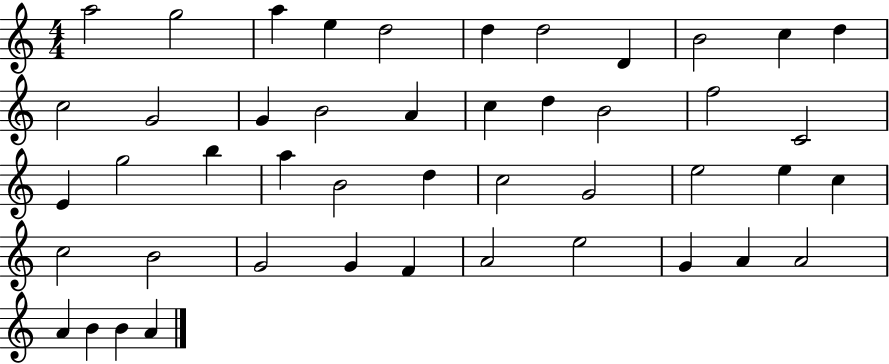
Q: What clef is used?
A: treble